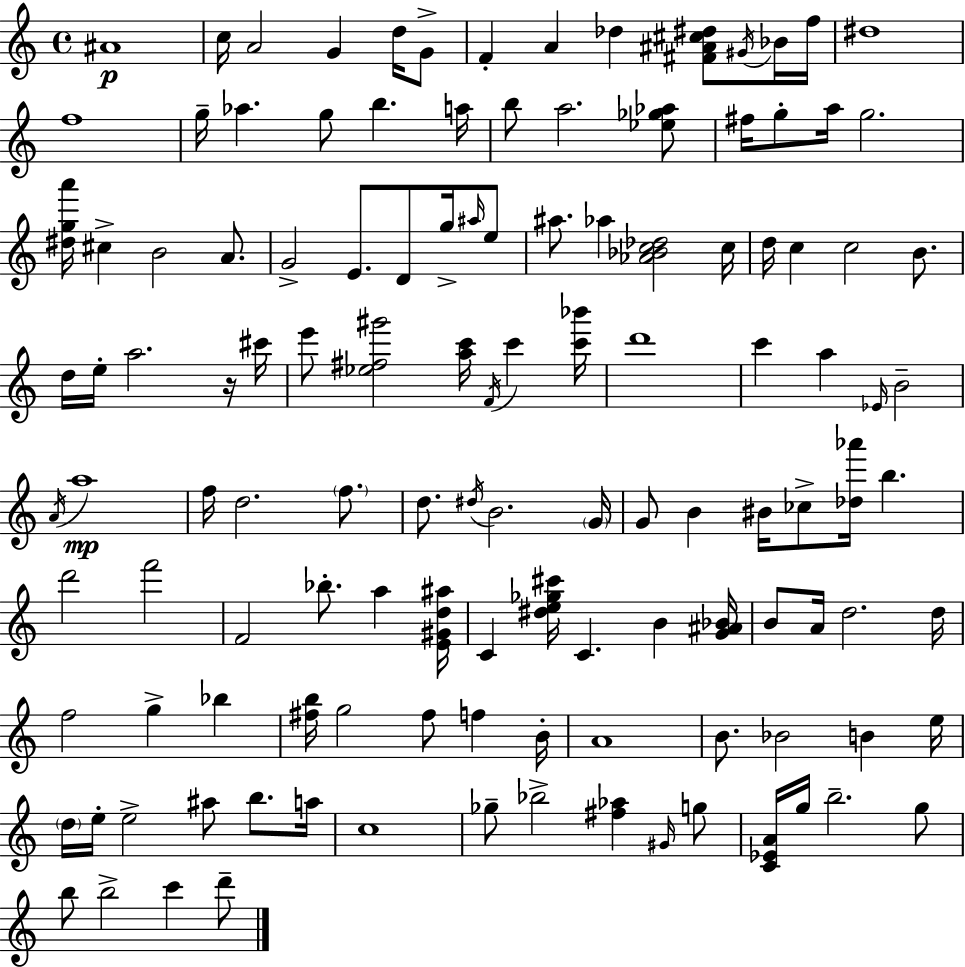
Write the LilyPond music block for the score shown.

{
  \clef treble
  \time 4/4
  \defaultTimeSignature
  \key c \major
  ais'1\p | c''16 a'2 g'4 d''16 g'8-> | f'4-. a'4 des''4 <fis' ais' cis'' dis''>8 \acciaccatura { gis'16 } bes'16 f''16 | dis''1 | \break f''1 | g''16-- aes''4. g''8 b''4. a''16 | b''8 a''2. <ees'' ges'' aes''>8 | fis''16 g''8-. a''16 g''2. | \break <dis'' g'' a'''>16 cis''4-> b'2 a'8. | g'2-> e'8. d'8 g''16-> \grace { ais''16 } e''8 | ais''8. aes''4 <aes' bes' c'' des''>2 c''16 | d''16 c''4 c''2 b'8. | \break d''16 e''16-. a''2. r16 cis'''16 | e'''8 <ees'' fis'' gis'''>2 <a'' c'''>16 \acciaccatura { f'16 } c'''4 <c''' bes'''>16 | d'''1 | c'''4 a''4 \grace { ees'16 } b'2-- | \break \acciaccatura { a'16 } a''1\mp | f''16 d''2. \parenthesize f''8. | d''8. \acciaccatura { dis''16 } b'2. \parenthesize g'16 | g'8 b'4 bis'16 ces''8-> <des'' aes'''>16 b''4. | \break d'''2 f'''2 | f'2 bes''8.-. a''4 <e' gis' d'' ais''>16 | c'4 <dis'' e'' ges'' cis'''>16 c'4. b'4 <g' ais' bes'>16 | b'8 a'16 d''2. d''16 | \break f''2 g''4-> bes''4 | <fis'' b''>16 g''2 fis''8 f''4 b'16-. | a'1 | b'8. bes'2 b'4 e''16 | \break \parenthesize d''16 e''16-. e''2-> ais''8 b''8. a''16 | c''1 | ges''8-- bes''2-> <fis'' aes''>4 \grace { gis'16 } g''8 | <c' ees' a'>16 g''16 b''2.-- g''8 | \break b''8 b''2-> c'''4 d'''8-- | \bar "|."
}